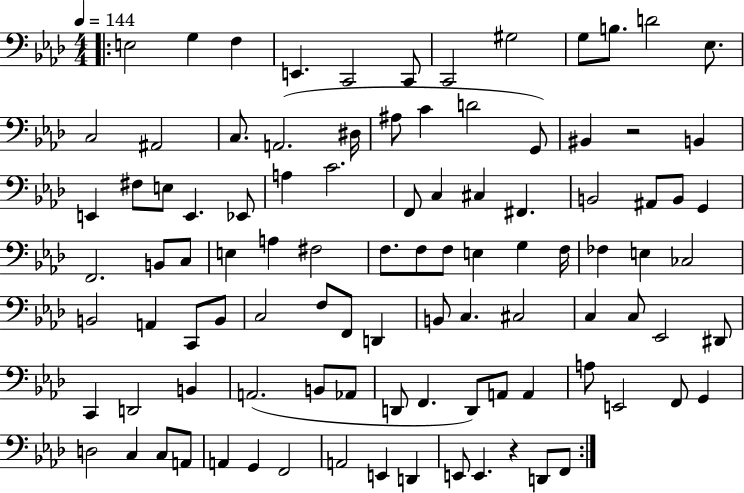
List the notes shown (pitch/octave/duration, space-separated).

E3/h G3/q F3/q E2/q. C2/h C2/e C2/h G#3/h G3/e B3/e. D4/h Eb3/e. C3/h A#2/h C3/e. A2/h. D#3/s A#3/e C4/q D4/h G2/e B#2/q R/h B2/q E2/q F#3/e E3/e E2/q. Eb2/e A3/q C4/h. F2/e C3/q C#3/q F#2/q. B2/h A#2/e B2/e G2/q F2/h. B2/e C3/e E3/q A3/q F#3/h F3/e. F3/e F3/e E3/q G3/q F3/s Fb3/q E3/q Cb3/h B2/h A2/q C2/e B2/e C3/h F3/e F2/e D2/q B2/e C3/q. C#3/h C3/q C3/e Eb2/h D#2/e C2/q D2/h B2/q A2/h. B2/e Ab2/e D2/e F2/q. D2/e A2/e A2/q A3/e E2/h F2/e G2/q D3/h C3/q C3/e A2/e A2/q G2/q F2/h A2/h E2/q D2/q E2/e E2/q. R/q D2/e F2/e